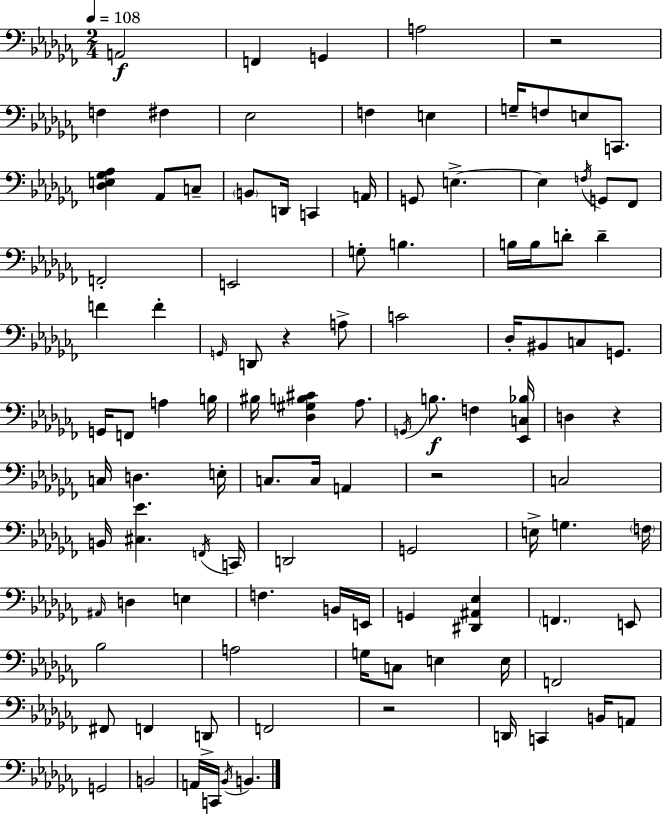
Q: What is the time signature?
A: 2/4